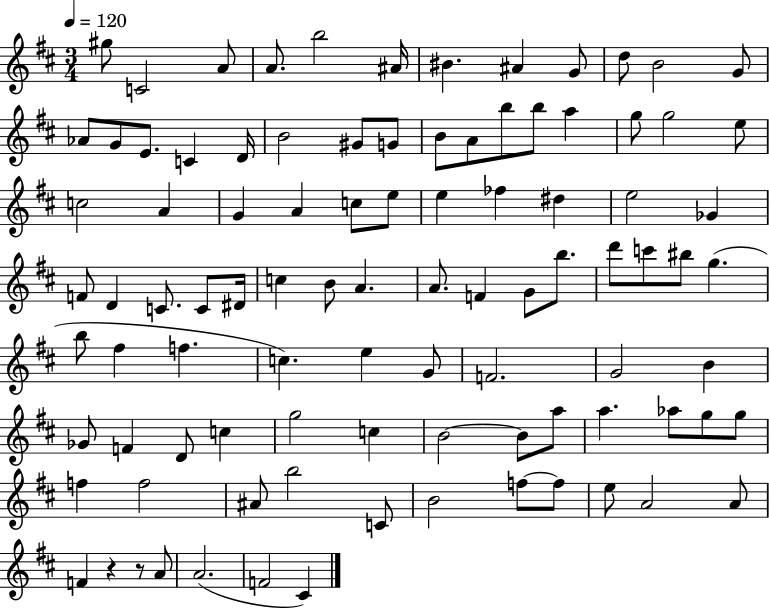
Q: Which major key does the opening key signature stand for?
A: D major